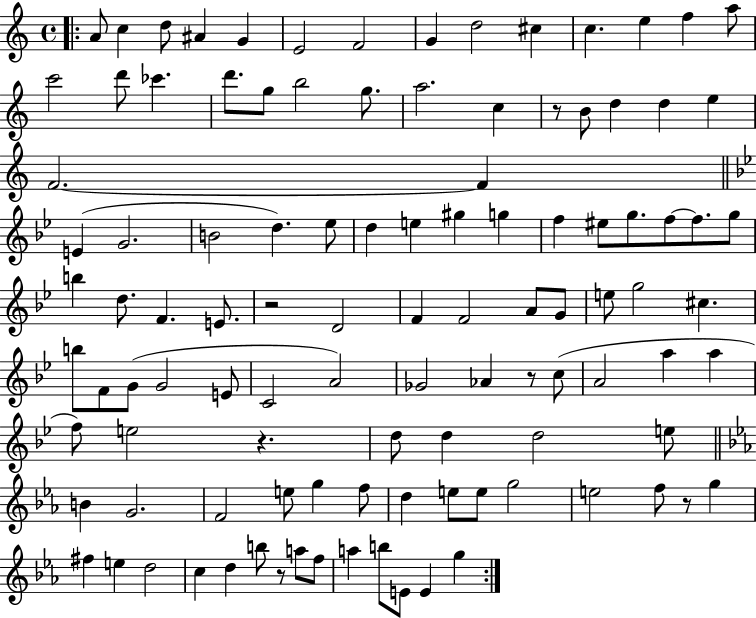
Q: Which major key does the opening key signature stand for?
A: C major